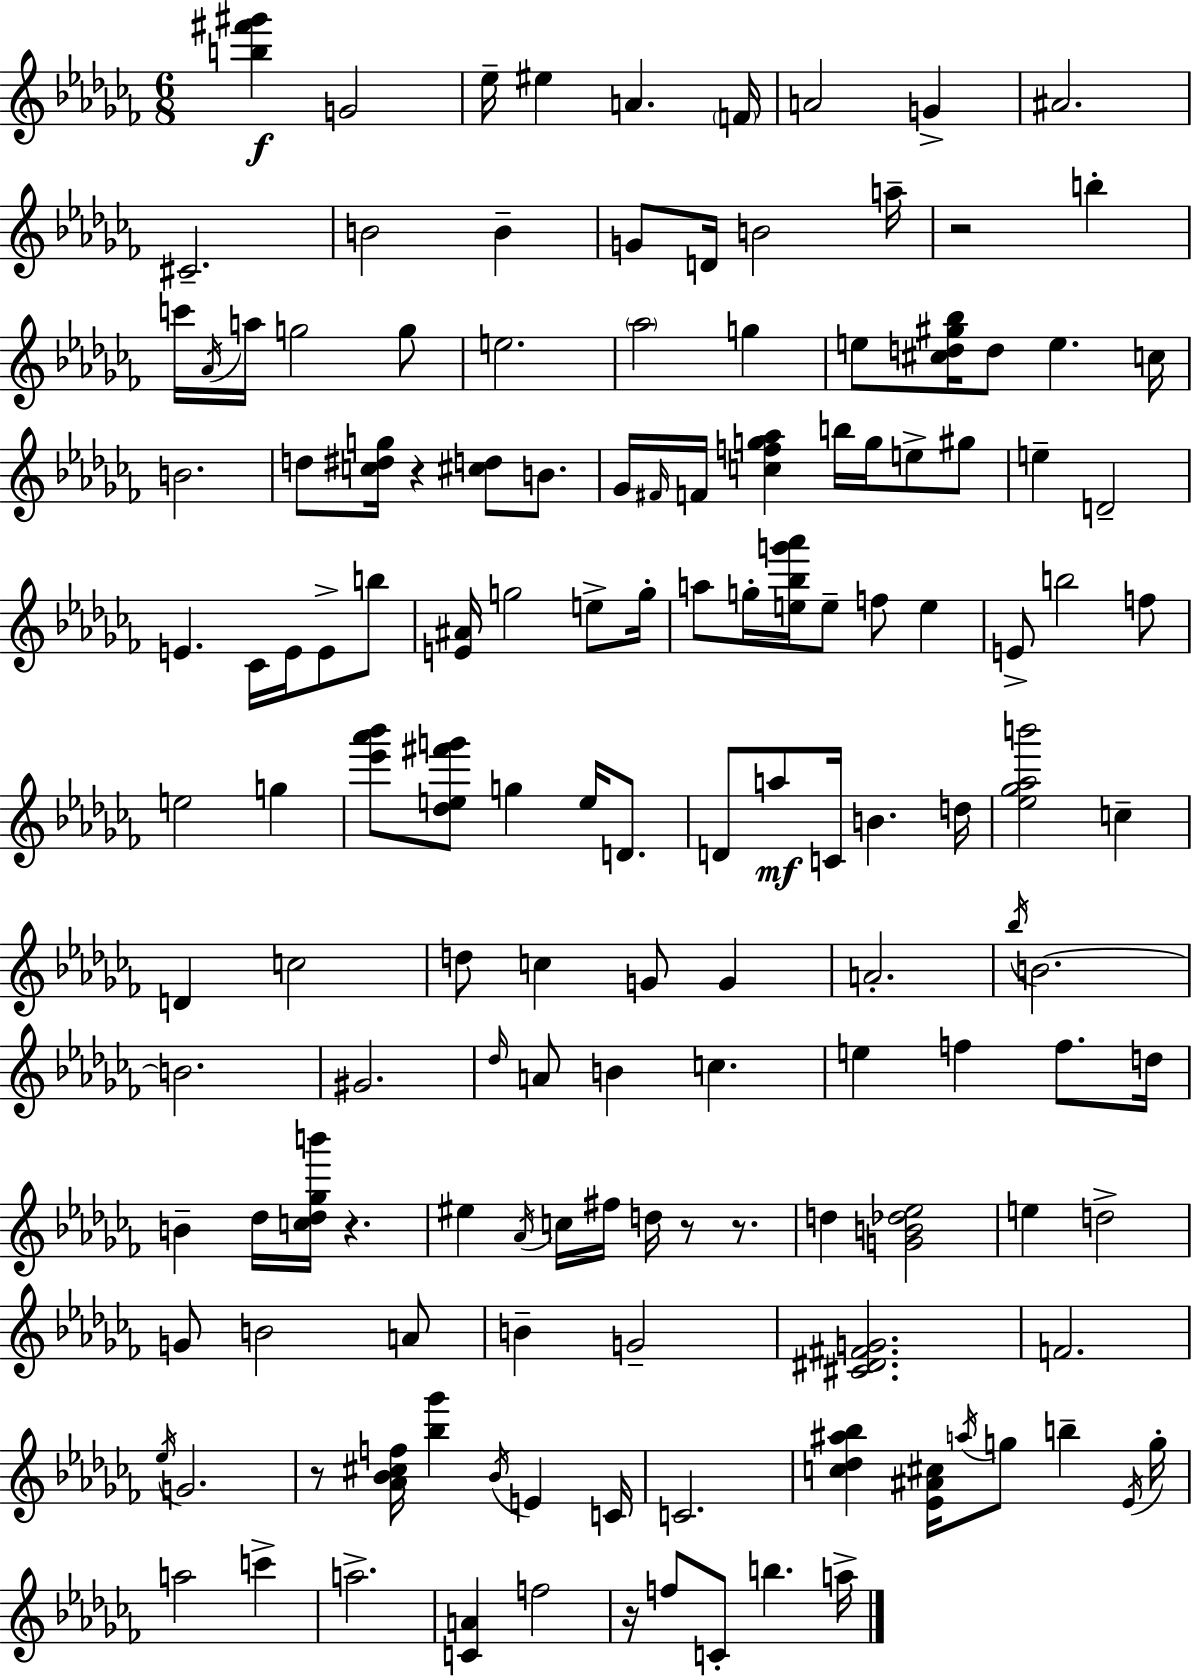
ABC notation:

X:1
T:
M:6/8
L:1/8
K:Abm
!f![=b^f'^g']2 =G4 | !tenuto!e/2 ^e2 =A3 =F/2 | =A4 !accent!=G2 | ^A6 |
!tenuto!^C6 | =B4 !tenuto!=B2 | =G =D/2 =B4 !tenuto!=a/2 | z4 .=b2 |
=c'/2 {/A/2} =a/2 =g4 =g | =e6 | a4 =g2 | =e [^c=d^gb]/2 =d =e3 =c/2 |
=B6 | =d [=c^d=g]/2 z2 [^c=d] =B3/2 | G/2 {^F/2} =F/2 [=c=f=ga]2 =b/2 =g/2 !accent!=e ^g | !tenuto!=e2 !tenuto!=D4 |
=E3 C/2 =E/2 !accent!=E =b | [=E^A]/2 =g4 !accent!=e .=g/2 | =a .=g/2 [=eb=g'_a']/2 !tenuto!=e =f =e2 | !accent!=E =b4 =f |
=e4 =g2 | [e'a'b'] [d=e^f'=g'] =g2 =e/2 =D3/2 | =D !mf!=a =C/2 =B3 =d/2 | [ega=b']4 !tenuto!=c2 |
=D2 =c4 | =d =c2 =G =G2 | .=A6 | {/b/2} =B6- |
=B6 | ^G6 | {d/2} =A =B2 =c3 | =e2 =f2 =f3/2 =d/2 |
!tenuto!=B2 d/2 [=cdg=b']/2 z3 | ^e2 {/A/2} =c/2 ^f/2 =d/2 z z3/2 | =d2 [=G=B_de]4 | =e2 !accent!=d4 |
=G =B4 =A | !tenuto!=B2 !tenuto!=G4 | [^C^D^F=G]6 | =F6 |
{/e/2} =G6 | z [AB^c=f]/2 [bg']2 {/B/2} =E2 =C/2 | =C6 | [=cd^ab]2 [E^A^c]/2 {/=a/2} =g !tenuto!=b2 {/E/2} .=g/2 |
=a4 !accent!=c'2 | !accent!=a6 | [=C=A]2 =f4 | z/2 =f .=C =b3 !accent!=a/2 |]